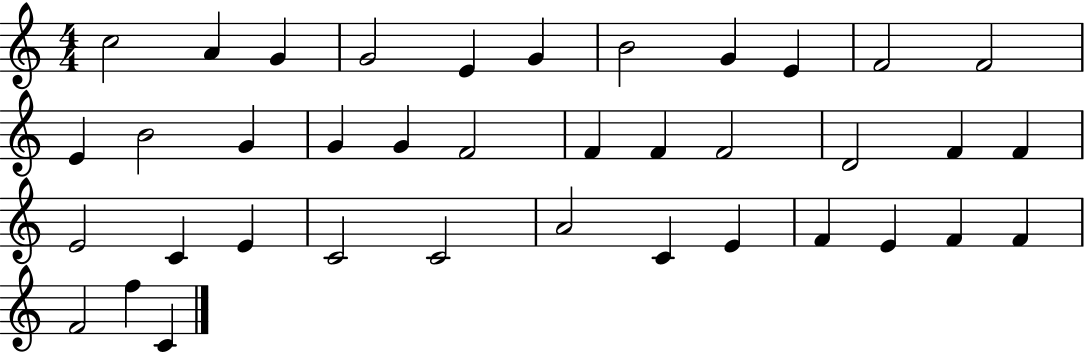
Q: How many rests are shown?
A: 0